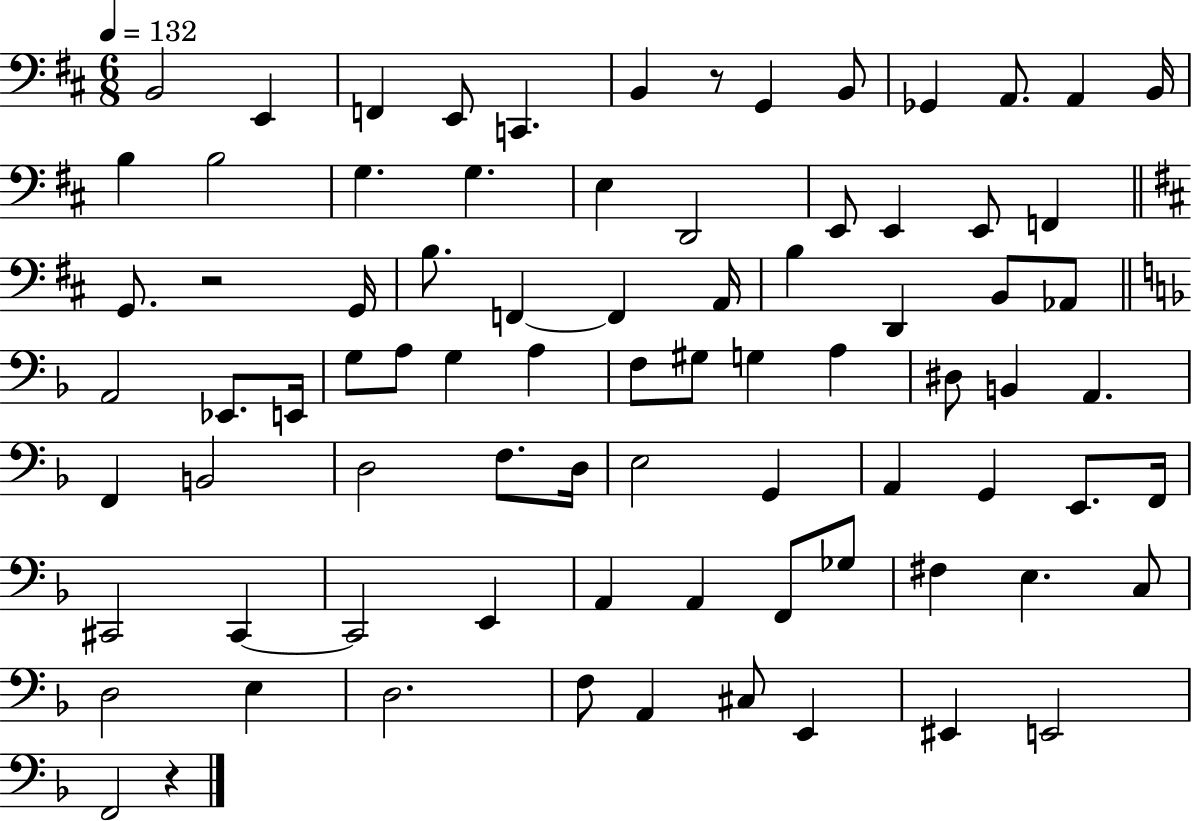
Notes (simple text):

B2/h E2/q F2/q E2/e C2/q. B2/q R/e G2/q B2/e Gb2/q A2/e. A2/q B2/s B3/q B3/h G3/q. G3/q. E3/q D2/h E2/e E2/q E2/e F2/q G2/e. R/h G2/s B3/e. F2/q F2/q A2/s B3/q D2/q B2/e Ab2/e A2/h Eb2/e. E2/s G3/e A3/e G3/q A3/q F3/e G#3/e G3/q A3/q D#3/e B2/q A2/q. F2/q B2/h D3/h F3/e. D3/s E3/h G2/q A2/q G2/q E2/e. F2/s C#2/h C#2/q C#2/h E2/q A2/q A2/q F2/e Gb3/e F#3/q E3/q. C3/e D3/h E3/q D3/h. F3/e A2/q C#3/e E2/q E#2/q E2/h F2/h R/q